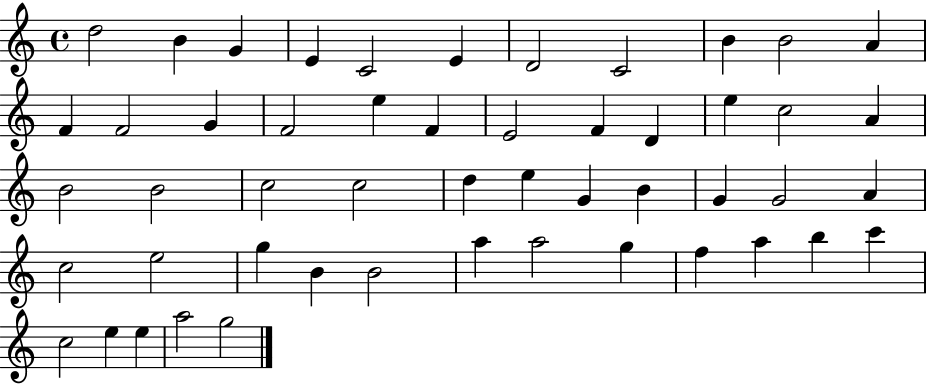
D5/h B4/q G4/q E4/q C4/h E4/q D4/h C4/h B4/q B4/h A4/q F4/q F4/h G4/q F4/h E5/q F4/q E4/h F4/q D4/q E5/q C5/h A4/q B4/h B4/h C5/h C5/h D5/q E5/q G4/q B4/q G4/q G4/h A4/q C5/h E5/h G5/q B4/q B4/h A5/q A5/h G5/q F5/q A5/q B5/q C6/q C5/h E5/q E5/q A5/h G5/h